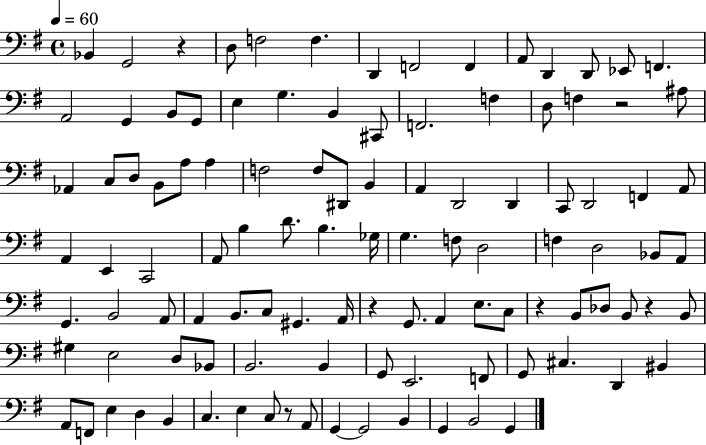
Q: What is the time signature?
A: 4/4